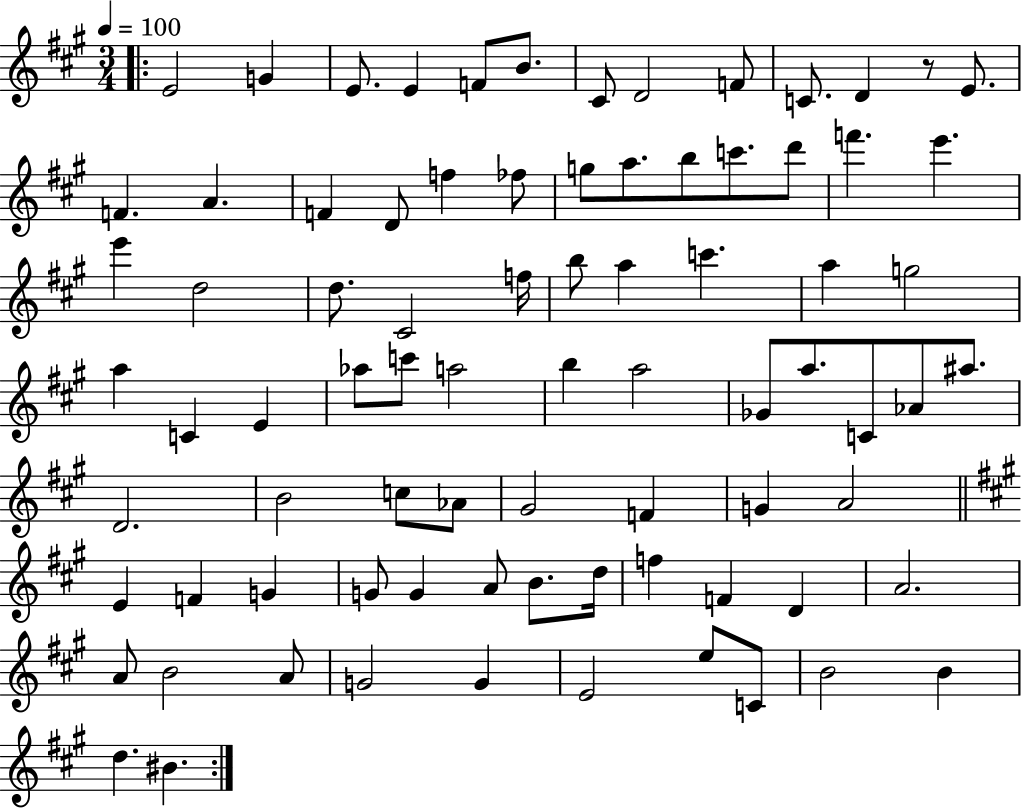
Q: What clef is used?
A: treble